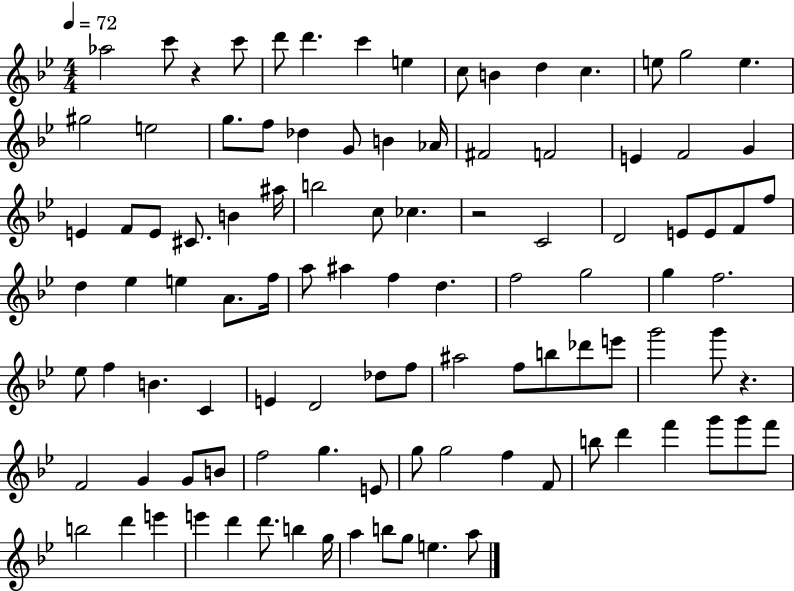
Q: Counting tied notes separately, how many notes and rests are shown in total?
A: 103